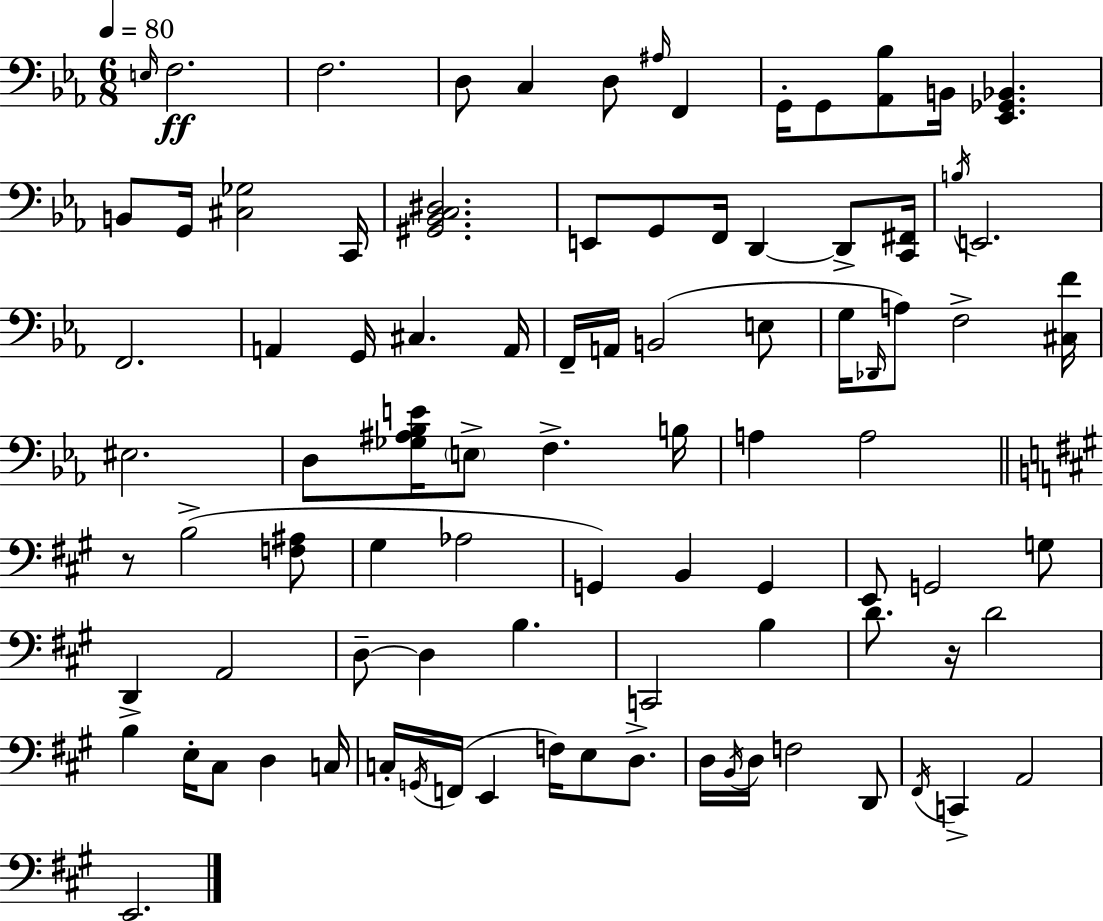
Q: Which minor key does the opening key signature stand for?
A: C minor